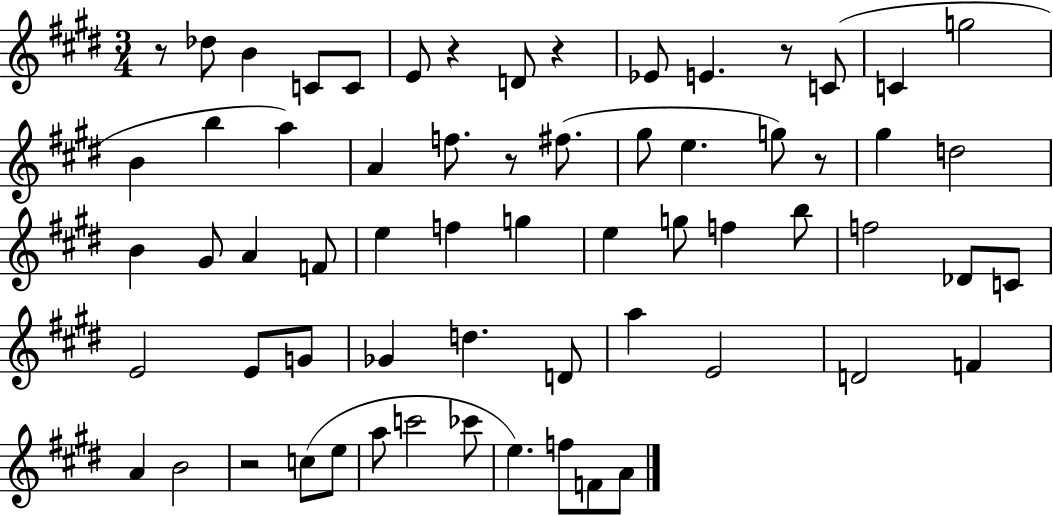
R/e Db5/e B4/q C4/e C4/e E4/e R/q D4/e R/q Eb4/e E4/q. R/e C4/e C4/q G5/h B4/q B5/q A5/q A4/q F5/e. R/e F#5/e. G#5/e E5/q. G5/e R/e G#5/q D5/h B4/q G#4/e A4/q F4/e E5/q F5/q G5/q E5/q G5/e F5/q B5/e F5/h Db4/e C4/e E4/h E4/e G4/e Gb4/q D5/q. D4/e A5/q E4/h D4/h F4/q A4/q B4/h R/h C5/e E5/e A5/e C6/h Cb6/e E5/q. F5/e F4/e A4/e